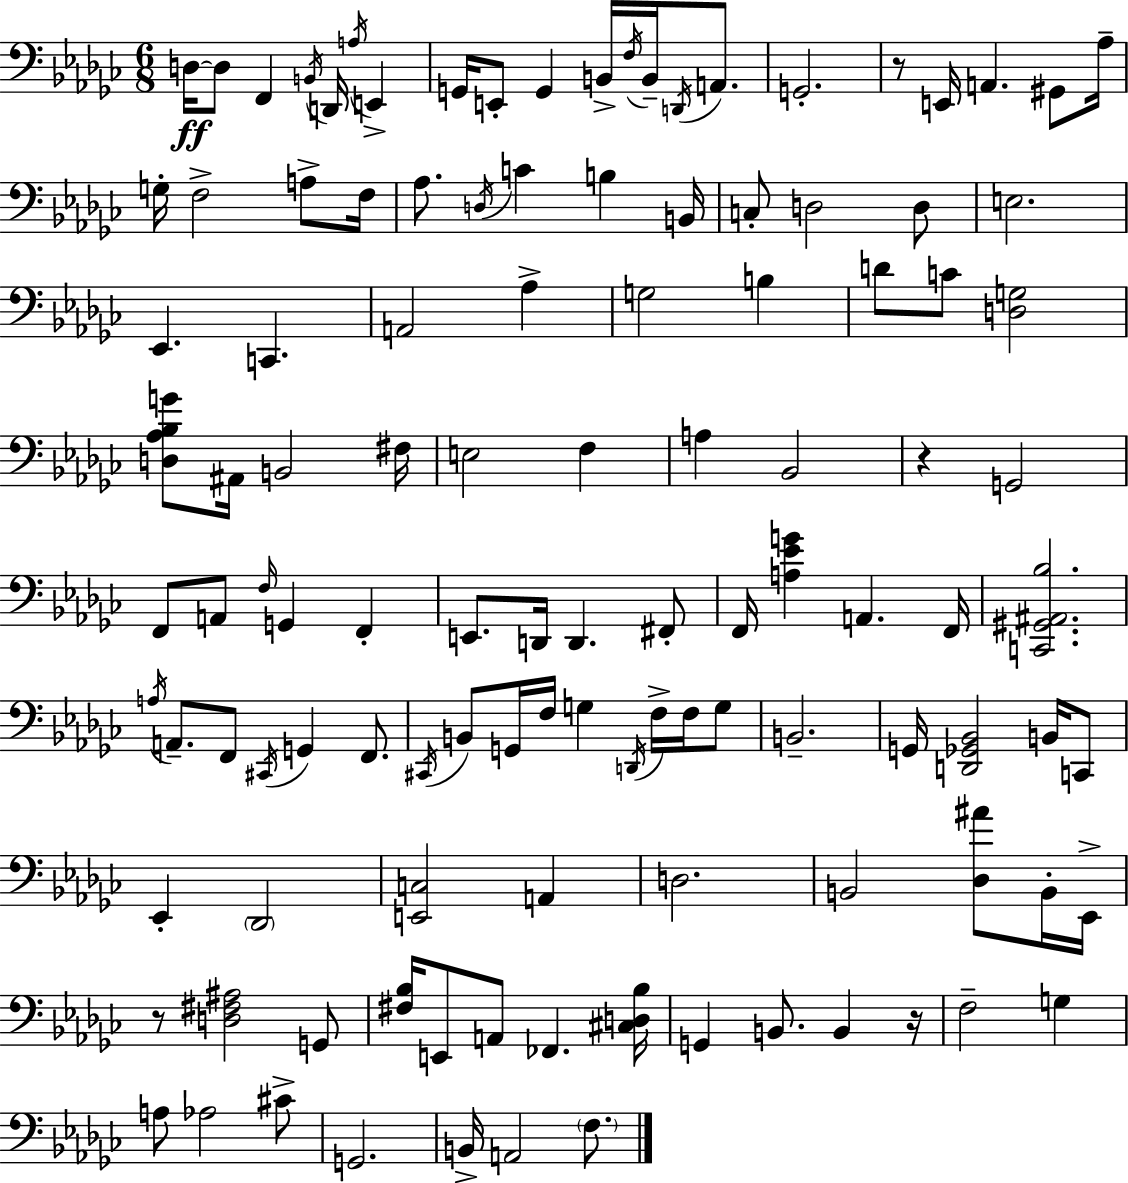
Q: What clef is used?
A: bass